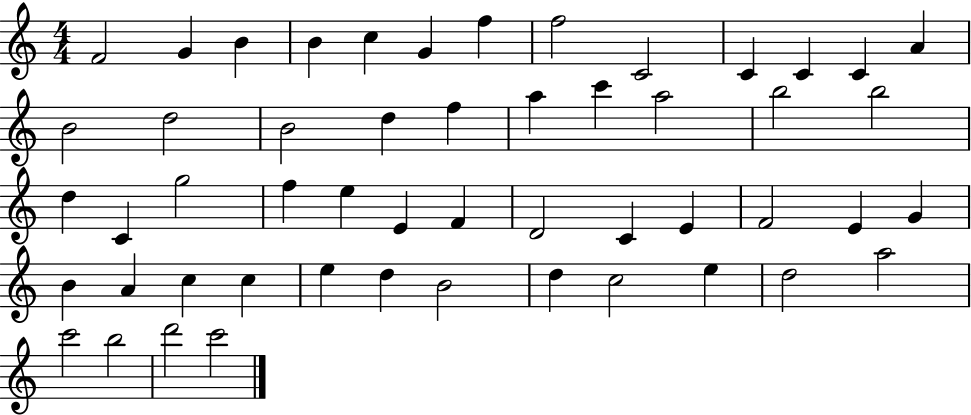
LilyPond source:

{
  \clef treble
  \numericTimeSignature
  \time 4/4
  \key c \major
  f'2 g'4 b'4 | b'4 c''4 g'4 f''4 | f''2 c'2 | c'4 c'4 c'4 a'4 | \break b'2 d''2 | b'2 d''4 f''4 | a''4 c'''4 a''2 | b''2 b''2 | \break d''4 c'4 g''2 | f''4 e''4 e'4 f'4 | d'2 c'4 e'4 | f'2 e'4 g'4 | \break b'4 a'4 c''4 c''4 | e''4 d''4 b'2 | d''4 c''2 e''4 | d''2 a''2 | \break c'''2 b''2 | d'''2 c'''2 | \bar "|."
}